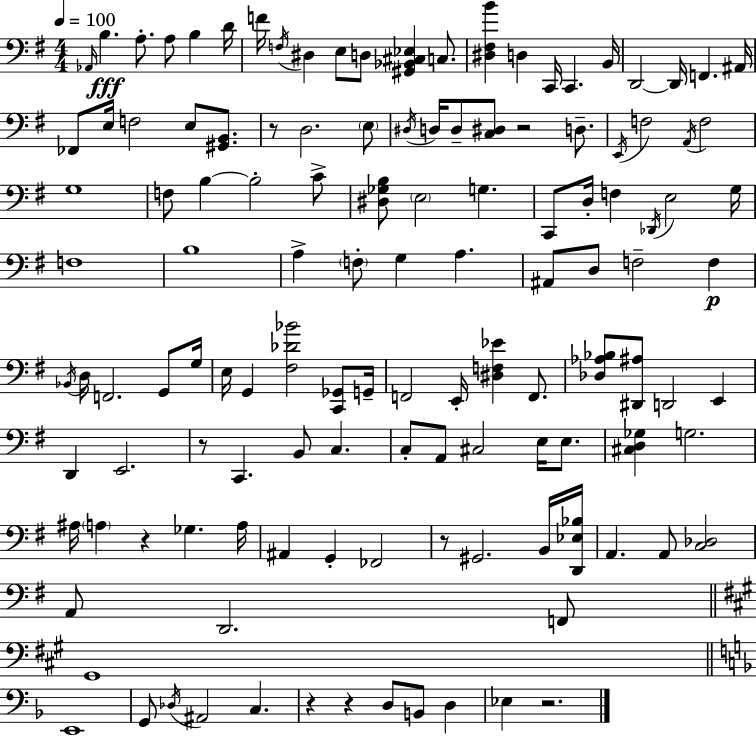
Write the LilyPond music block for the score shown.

{
  \clef bass
  \numericTimeSignature
  \time 4/4
  \key g \major
  \tempo 4 = 100
  \grace { aes,16 }\fff b4. a8.-. a8 b4 d'16 | f'16 \acciaccatura { f16 } dis4 e8 d8 <gis, bes, cis ees>4 c8. | <dis fis b'>4 d4 c,16 c,4. b,16 | d,2~ d,16 f,4. ais,16 | \break fes,8 e16 f2 e8 <gis, b,>8. | r8 d2. \parenthesize e8 | \acciaccatura { dis16 } d16 d8-- <c dis>8 r2 d8.-- | \acciaccatura { e,16 } f2 \acciaccatura { a,16 } f2 | \break g1 | f8 b4~ b2-. c'8-> | <dis ges b>8 \parenthesize e2 g4. | c,8 d16-. f4 \acciaccatura { des,16 } e2 g16 | \break f1 | b1 | a4-> \parenthesize f8-. g4 a4. | ais,8 d8 f2-- f4\p | \break \acciaccatura { bes,16 } d16 f,2. g,8 g16 | e16 g,4 <fis des' bes'>2 <c, ges,>8 g,16-- | f,2 e,16-. <dis f ees'>4 f,8. | <des aes bes>8 <dis, ais>8 d,2 e,4 | \break d,4 e,2. | r8 c,4. b,8 c4. | c8-. a,8 cis2 e16 e8. | <cis d ges>4 g2. | \break ais16 \parenthesize a4 r4 ges4. a16 | ais,4 g,4-. fes,2 | r8 gis,2. b,16 <d, ees bes>16 | a,4. a,8 <c des>2 | \break a,8 d,2. f,8 | \bar "||" \break \key a \major gis,1 | \bar "||" \break \key f \major e,1 | g,8 \acciaccatura { des16 } ais,2 c4. | r4 r4 d8 b,8 d4 | ees4 r2. | \break \bar "|."
}